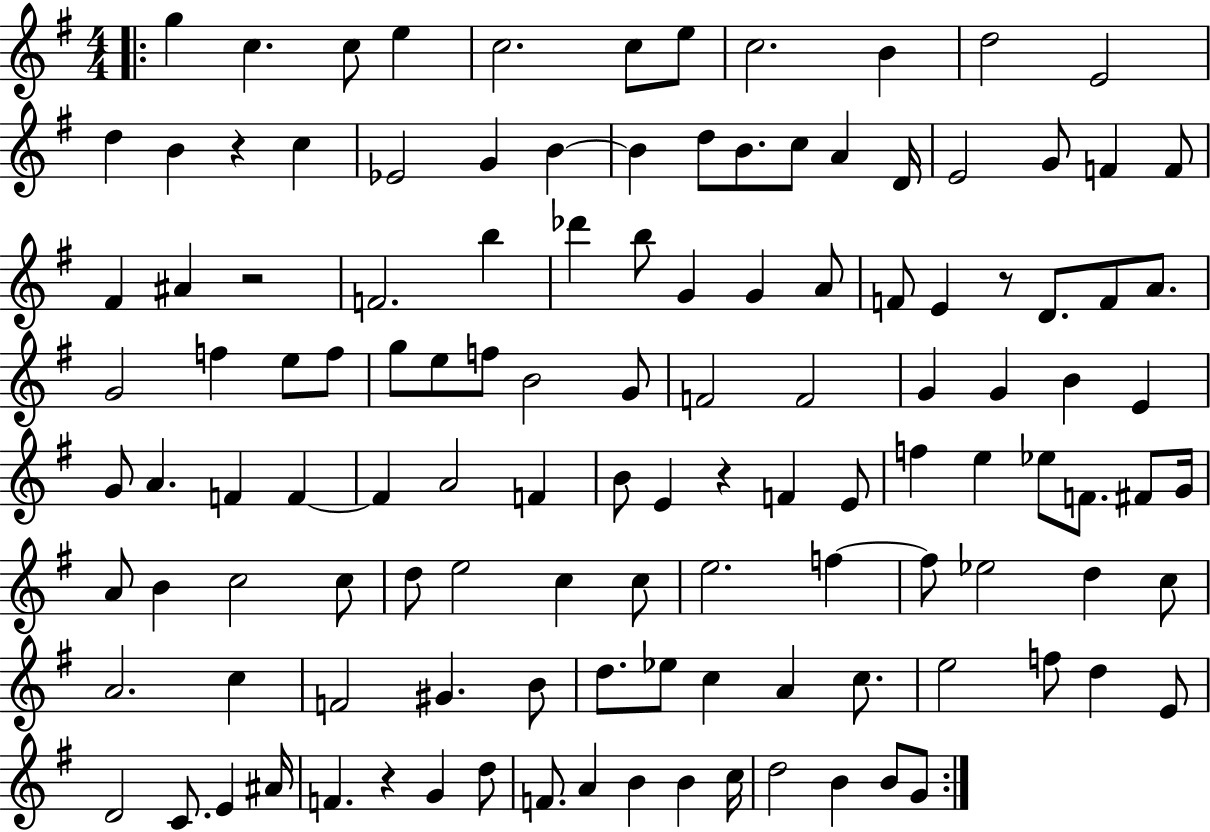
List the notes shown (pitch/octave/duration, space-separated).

G5/q C5/q. C5/e E5/q C5/h. C5/e E5/e C5/h. B4/q D5/h E4/h D5/q B4/q R/q C5/q Eb4/h G4/q B4/q B4/q D5/e B4/e. C5/e A4/q D4/s E4/h G4/e F4/q F4/e F#4/q A#4/q R/h F4/h. B5/q Db6/q B5/e G4/q G4/q A4/e F4/e E4/q R/e D4/e. F4/e A4/e. G4/h F5/q E5/e F5/e G5/e E5/e F5/e B4/h G4/e F4/h F4/h G4/q G4/q B4/q E4/q G4/e A4/q. F4/q F4/q F4/q A4/h F4/q B4/e E4/q R/q F4/q E4/e F5/q E5/q Eb5/e F4/e. F#4/e G4/s A4/e B4/q C5/h C5/e D5/e E5/h C5/q C5/e E5/h. F5/q F5/e Eb5/h D5/q C5/e A4/h. C5/q F4/h G#4/q. B4/e D5/e. Eb5/e C5/q A4/q C5/e. E5/h F5/e D5/q E4/e D4/h C4/e. E4/q A#4/s F4/q. R/q G4/q D5/e F4/e. A4/q B4/q B4/q C5/s D5/h B4/q B4/e G4/e